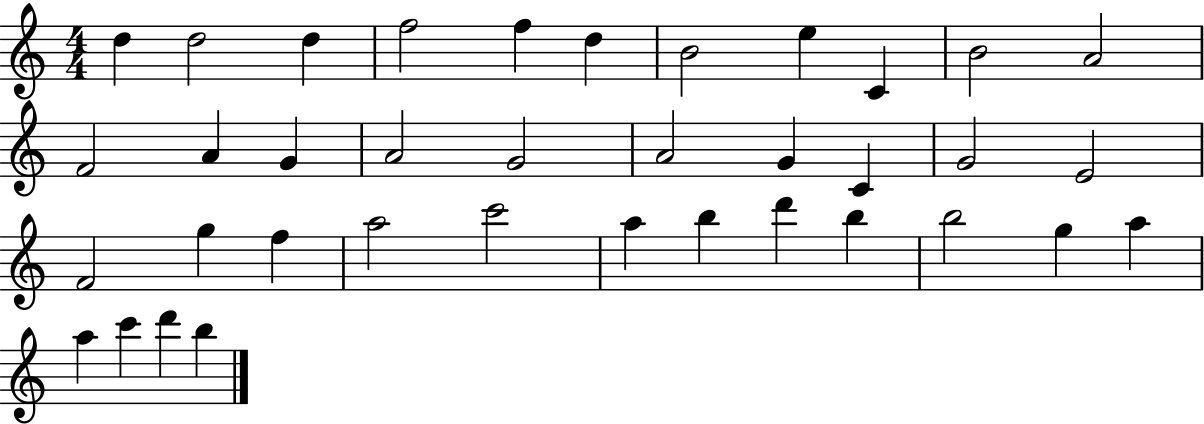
X:1
T:
M:4/4
L:1/8
K:C
d2 d4 d2 | f4 f2 d2 | B4 e2 C2 | B4 A4 |
F4 A2 G2 | A4 G4 | A4 G2 C2 | G4 E4 |
F4 g2 f2 | a4 c'4 | a2 b2 d'2 b2 | b4 g2 a2 |
a2 c'2 d'2 b2 |]